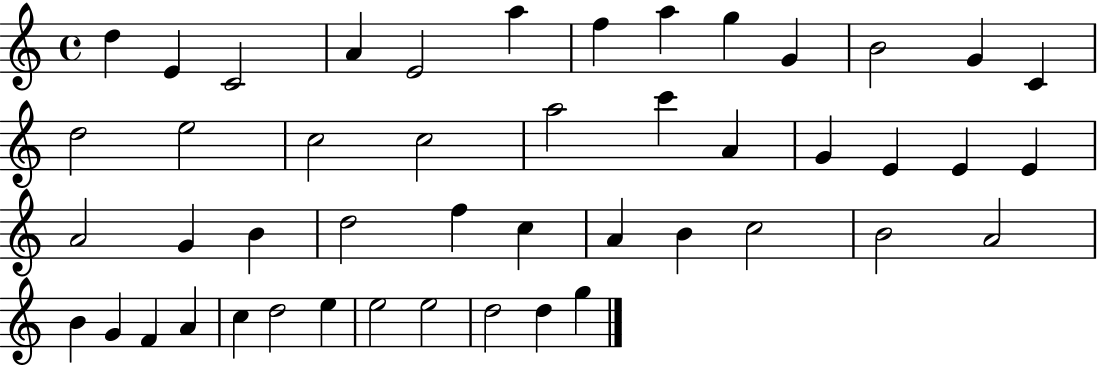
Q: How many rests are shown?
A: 0